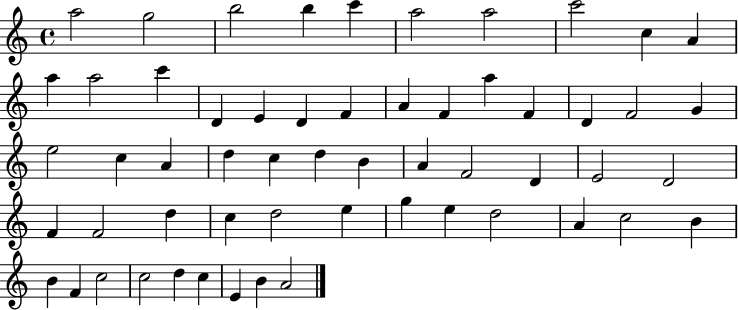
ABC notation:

X:1
T:
M:C
L:1/8
K:C
a4 g4 | b4 b2 c'2 | a4 a4 | c'4 c2 A2 |
a2 a4 c'2 | D2 E2 D2 F2 | A2 F2 a2 F2 | D2 F4 G2 |
e4 c2 A2 | d2 c2 d2 B2 | A2 F4 D2 | E4 D4 |
F2 F4 d2 | c2 d4 e2 | g2 e2 d4 | A2 c4 B2 |
B2 F2 c4 | c4 d2 c2 | E2 B2 A4 |]